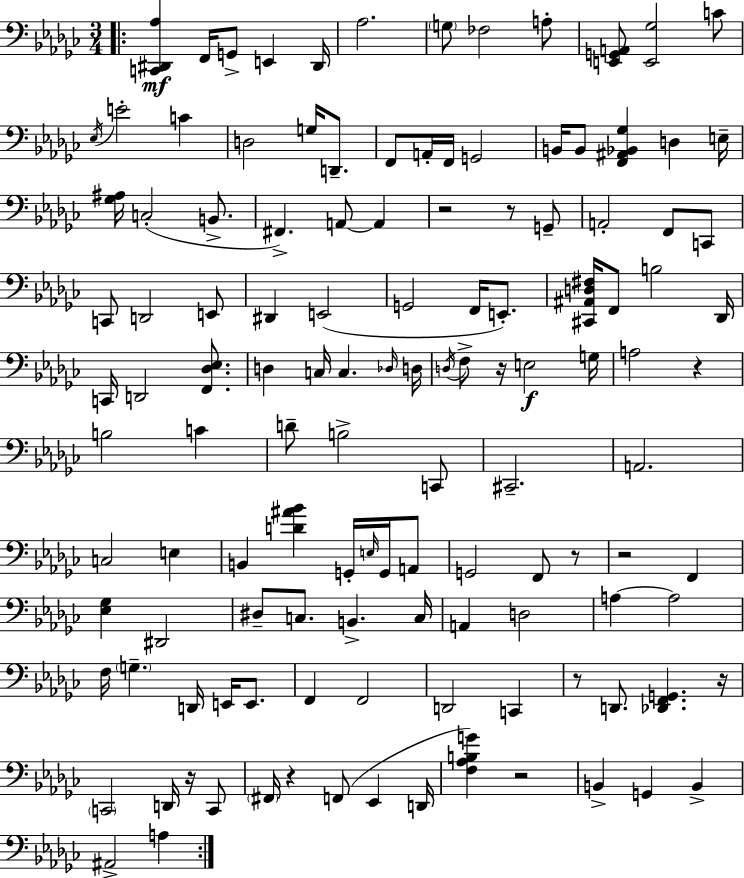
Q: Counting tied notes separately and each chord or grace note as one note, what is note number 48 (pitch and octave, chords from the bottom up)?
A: B3